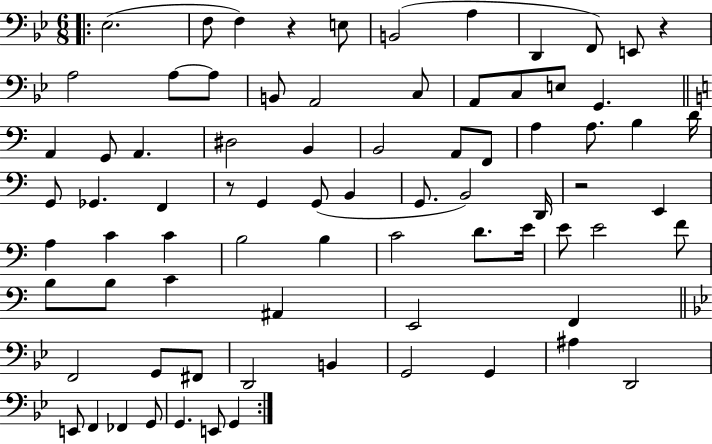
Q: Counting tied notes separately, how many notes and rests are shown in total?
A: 78